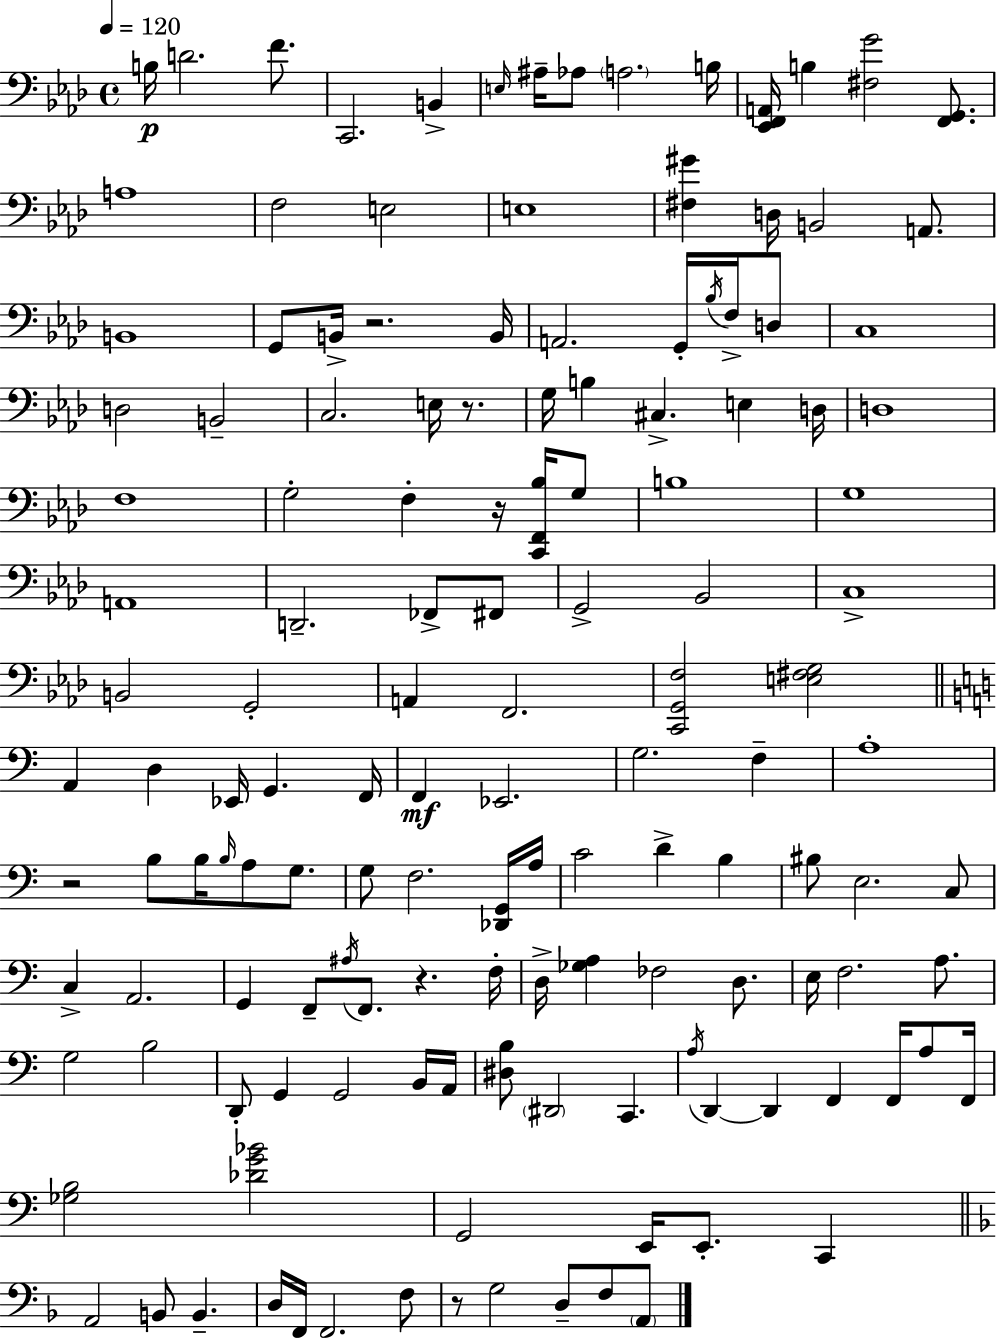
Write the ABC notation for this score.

X:1
T:
M:C
L:1/8
Q:1/4=120
K:Ab clef=bass
!p!=B,/2 =D6 F3/2 | C,,6 !accent!=B,,2 | {=E,/2} !tenuto!^A,/2 _A, =A,6 =B,/2 | [E,,F,,=A,,]/2 =B,2 [^F,G]4 [=F,,G,,]3/2 |
=A,8 | F,4 =E,4 | =E,8 | [^F,^G]2 =D,/2 =B,,4 =A,,3/2 |
=B,,8 | G,, !accent!=B,,/2 z6 =B,,/2 | =A,,6 .G,,/2 {/B,/2} !accent!F,/2 =D, | C,8 |
=D,4 !tenuto!=B,,4 | C,6 =E,/2 z3/2 | G,/2 =B,2 !accent!^C,3 =E,2 =D,/2 | =D,8 |
F,8 | .G,4 .F,2 z/2 [C,,F,,B,]/2 G, | =B,8 | G,8 |
=A,,8 | !tenuto!=D,,6 !accent!_F,, ^F,, | !accent!G,,4 B,,4 | !accent!C,8 |
=B,,4 .G,,4 | =A,,2 F,,6 | [C,,G,,F,]4 [=E,^F,G,]4 ||
K:C clef=bass
A,,2 D,2 _E,,/2 G,,3 F,,/2 | !mf!F,,2 _E,,6 | G,6 !tenuto!F,2 | .A,8 |
z4 B, B,/2 {B,/2} A, G,3/2 | G, F,6 [_D,,G,,]/2 A,/2 | C4 !accent!D2 B,2 | ^B, E,6 C, |
!accent!C,2 A,,6 | G,,2 !tenuto!F,, {/^A,/2} F,,3/2 z3 .F,/2 | !accent!D,/2 [_G,A,]2 _F,4 D,3/2 | E,/2 F,6 A,3/2 |
G,4 B,4 | .D,, G,,2 G,,4 B,,/2 A,,/2 | [^D,B,] ^D,,4 C,,3 | {/A,/2} D,,2- D,,2 F,,2 F,,/2 A, F,,/2 |
[_G,B,]4 [_D=G_B]4 | G,,4 E,,/2 .E,,3/2 C,,2 ||
K:Dm clef=bass
A,,4 =B,, !tenuto!=B,,3 | D,/2 F,,/2 F,,6 F, | z G,4 !tenuto!D, F, A,, |]